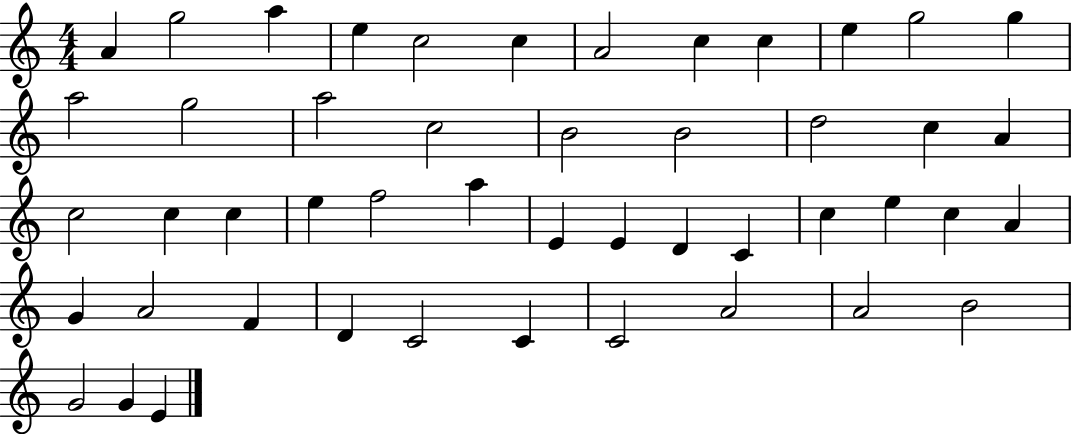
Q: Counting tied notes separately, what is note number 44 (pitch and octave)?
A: A4